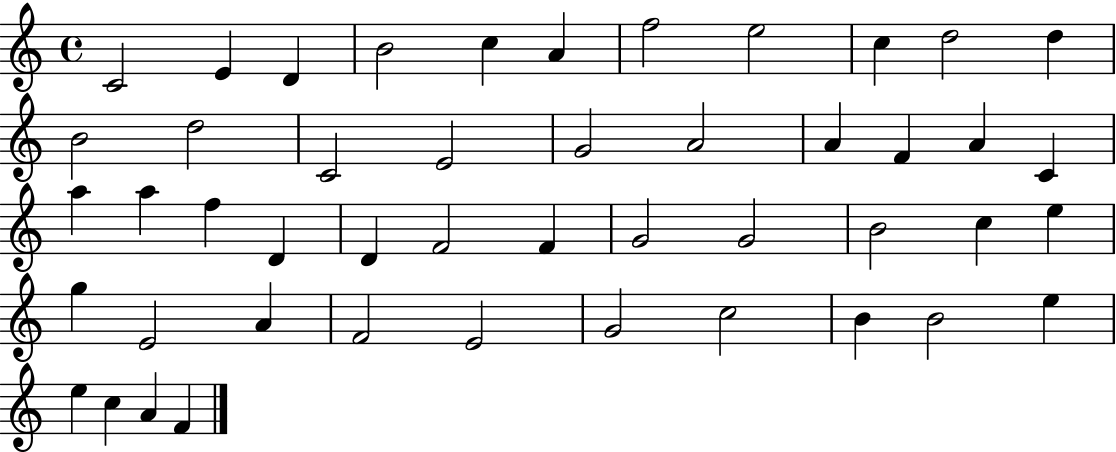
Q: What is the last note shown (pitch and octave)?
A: F4